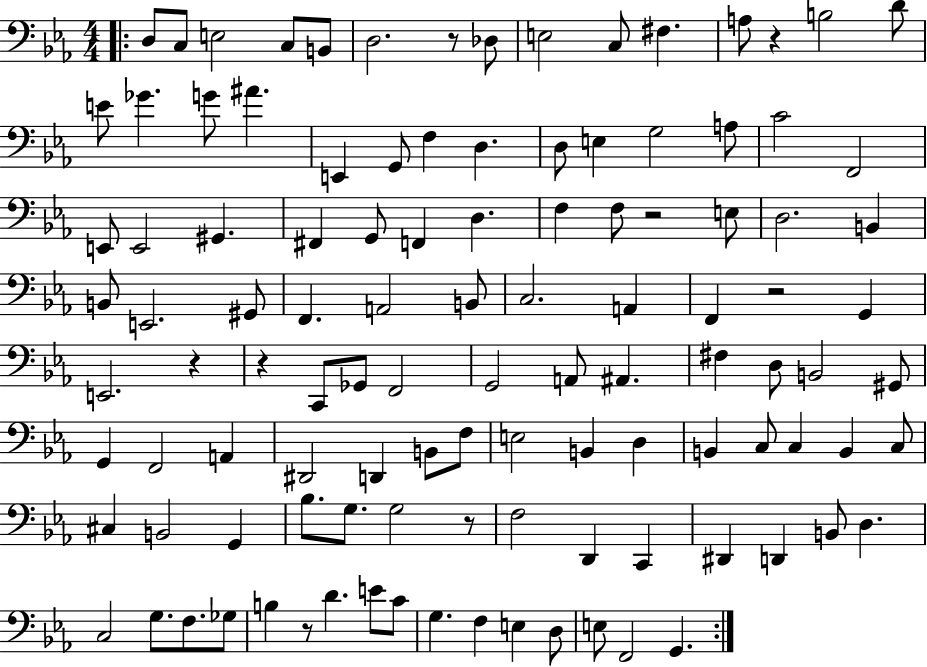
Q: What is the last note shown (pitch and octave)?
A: G2